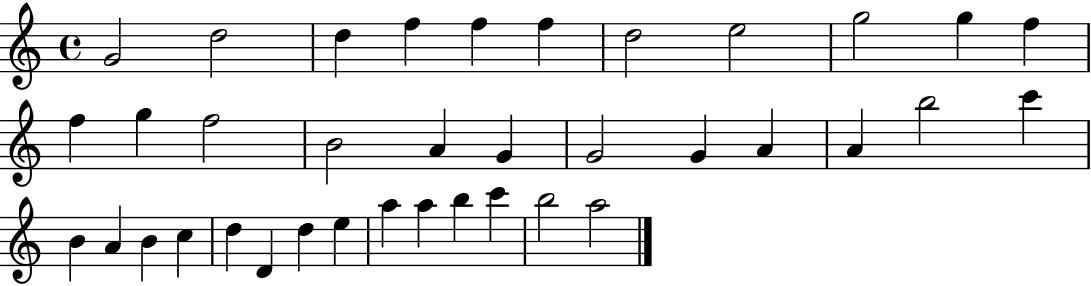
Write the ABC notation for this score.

X:1
T:
M:C
L:1/8
K:C
G4 d4 | d2 f2 f2 f2 | d4 e4 | g4 g2 f2 |
f2 g2 f4 | B4 A2 G2 | G4 G2 A2 | A2 b4 c'2 |
B2 A2 B2 c2 | d2 D2 d2 e2 | a2 a2 b2 c'2 | b4 a4 |]